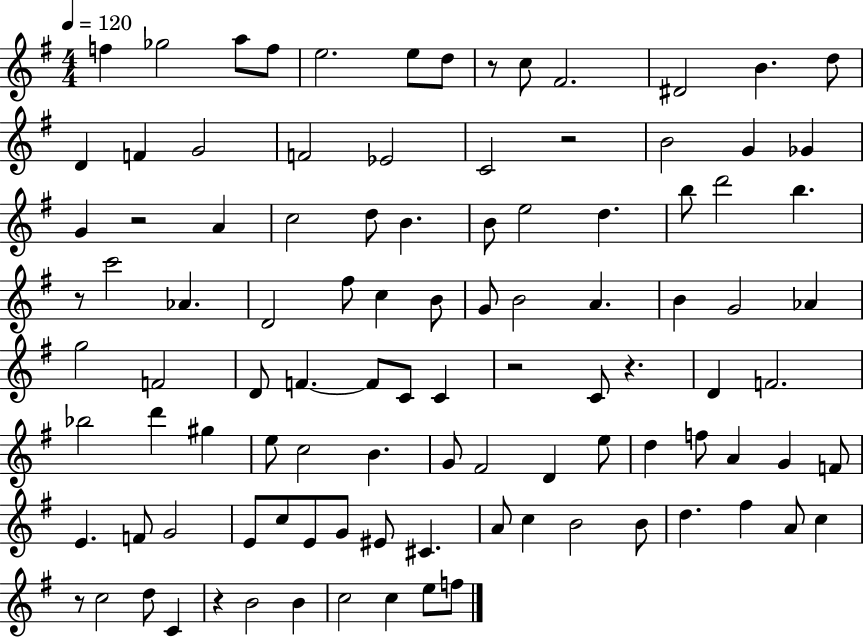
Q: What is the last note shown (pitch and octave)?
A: F5